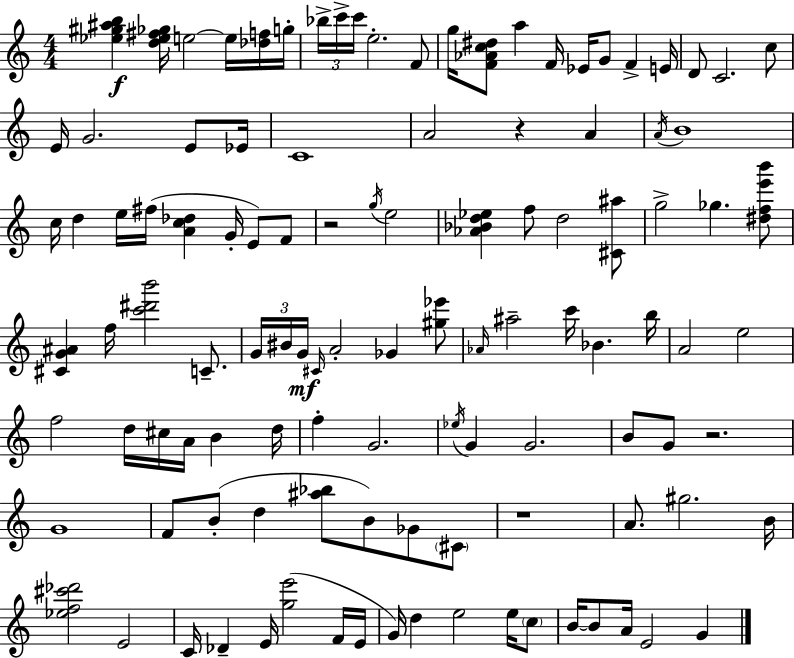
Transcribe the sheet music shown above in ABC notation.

X:1
T:
M:4/4
L:1/8
K:Am
!f![_e^g^ab]2 [d_e^f_g]/2 =e4- =e/2 [_d=f]/2 .=g/2 | (3!accent!_b/2 !accent!c'/2 c'/2 .e6 F | g/2 [F_Ac^d] =a2 F/2 _E/2 G !accent!F2 =E/2 | D C6 c |
E/2 G6 E _E/2 | C8 | A4 z2 A2 | {/A/2} B8 |
c/2 d2 e/2 (^f/2 [Ac_d]2 .G/2 E) =F | z4 {/g/2} e4 | [_A_Bd_e]2 f d4 [^C^a] | !accent!g4 _g3 [^dfe'b'] |
[^CG^A]2 f/2 [=c'^d'b']4 !tenuto!=C3/2 | (3G/2 ^B/2 !mf!G/2 {^C/2} .A4 _G2 [^g_e'] | {_A/2} !tenuto!^a4 c'/2 _B3 =b/2 | A4 e4 |
f4 d/2 ^c/2 A/2 B2 d/2 | .f2 G6 | {/_e/2} G2 G6 | B G z6 |
G8 | F (.B d2 [^a_b] =B) _G ^C | z8 | A3/2 ^g6 B/2 |
[_ef^c'_d']4 =E4 | C/2 !tenuto!_D2 E/2 ([ge']4 F/2 E/2 | G/2) d2 e4 e/2 c | B/2- B A/2 E4 G2 |]